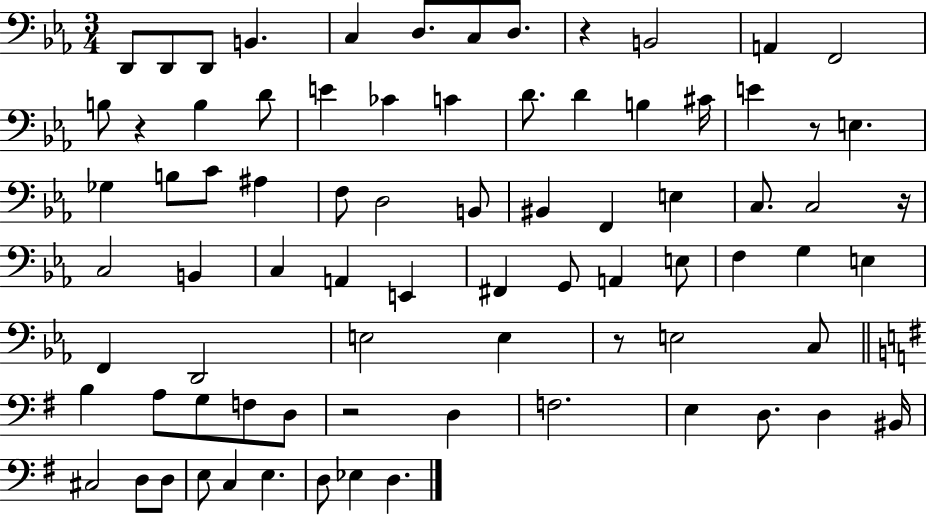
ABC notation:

X:1
T:
M:3/4
L:1/8
K:Eb clef=bass
D,, D,, D,, =B,,3 | C,2 D,3/2 C, D,3/2 | z2 =B,,4 | =A,,2 F,,4 |
=B, z2 =B,2 D | =E2 _C2 =C2 | D3/2 D2 =B,2 ^C/2 | =E2 z =E,3 |
_G,2 =B, C ^A,2 | F, D,4 =B,, | ^B,,2 F,,2 =E,2 | C,3/2 C,4 z/2 |
C,4 =B,,2 | C,2 =A,,2 =E,,2 | ^F,,2 G,, =A,,2 =E, | F,2 G,2 =E,2 |
F,,2 D,,4 | =E,4 =E,2 | z =E,4 C, ||
K:G clef=bass
B,2 A, G, =F, D, | z4 D,2 | =F,6 | E,2 D,3/2 D,2 ^B,,/2 |
^C,4 D, D, | E, C,2 E,3 | D, _E,2 D,3 |]